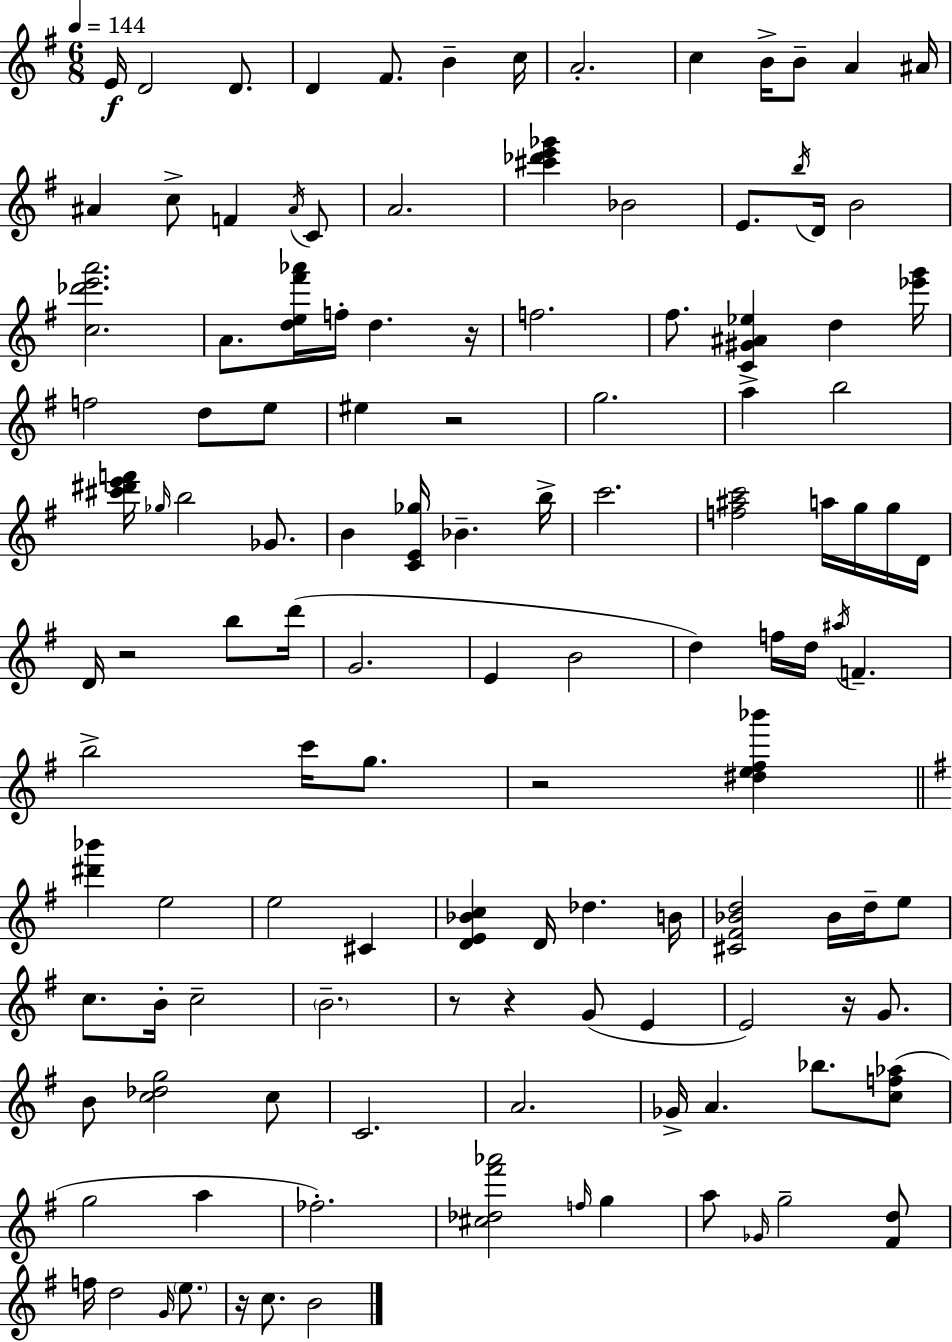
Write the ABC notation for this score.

X:1
T:
M:6/8
L:1/8
Q:1/4=144
K:Em
!f!E/2 D4 D3/2 | D2 F3/2 !tenuto!B2 c/2 | .A6 | c2 !accent!B/2 !tenuto!B A2 ^A/2 |
^A2 !accent!c =F2 {/^A/2} C | A6 | [^c'_d'e'_g']2 _B4 | E3/2 {/b/2} D/2 B4 |
[c_d'e'a']6 | A3/2 [def'_a']/2 .=f/2 d3 z/2 | =f6 | f3/2 [C^G^A_e]2 d2 [_e'=g']/2 |
=f4 d e | ^e2 z4 | g6 | !accent!a2 b4 |
[^c'^d'e'=f']/2 {_g/2} b4 _G3/2 | B2 [CE_g]/2 !tenuto!_B3 !accent!=b/2 | c'6 | [=f^ac']4 =a/2 g/2 g/2 D/2 |
D/2 z4 b (d'/2 | G6 | E2 B4 | d2) =f/2 d/2 {/^a/2} !tenuto!=F3 |
!accent!b4 c'/2 g3/2 | z4 [^def_b']2 ||
K:G
[^d'_b']2 e4 | e4 ^C2 | [DE_Bc]2 D/2 _d3 =B/2 | [^CF_Bd]4 _B/2 !tenuto!d/2 e |
c3/2 .B/2 !tenuto!c4 | !tenuto!B6 | z z2 (G E2 | E4) z/2 G3/2 |
B [c_dg]4 c | C6 | A6 | !accent!_G/2 A3 _b3/2 ([c=f_a] |
g4 a2 | ._f6) | [^c_df'_a']4 {=f/2} g2 | a {_G/2} !tenuto!=g4 [Fd] |
=f/2 d4 {G/2} e3/2 | z/2 c3/2 B4 |]